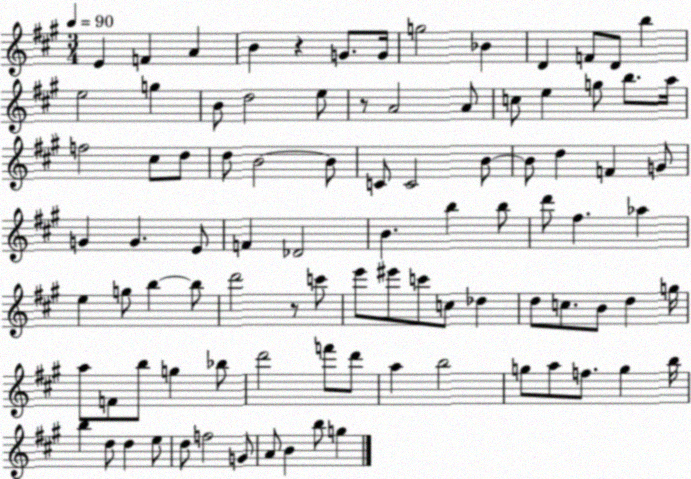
X:1
T:
M:3/4
L:1/8
Q:1/4=90
K:A
E2 =F2 A2 | B2 z2 =G3/2 =G/2 | =g4 _B2 | D2 =F D b2 |
e4 =g2 | B d4 e | z A4 A | =c e2 =g b3/2 a/2 |
=f4 c d | d B4- B | =C =C4 B- | B d2 =F2 =G |
=G2 =G3 E | =F2 _D4 | B3 b2 b | d' f3 _a2 |
e2 =g b2- b | d'4 z =c' | e' ^e' =c' =c _d2 | d =c3/2 B d2 =g/2 |
a =F b =g2 _b | d'4 =f' d' | a2 b4 | =g a =f3/2 =g2 b/2 |
b2 d d2 e | d =f4 =G | A B2 b =g2 |]